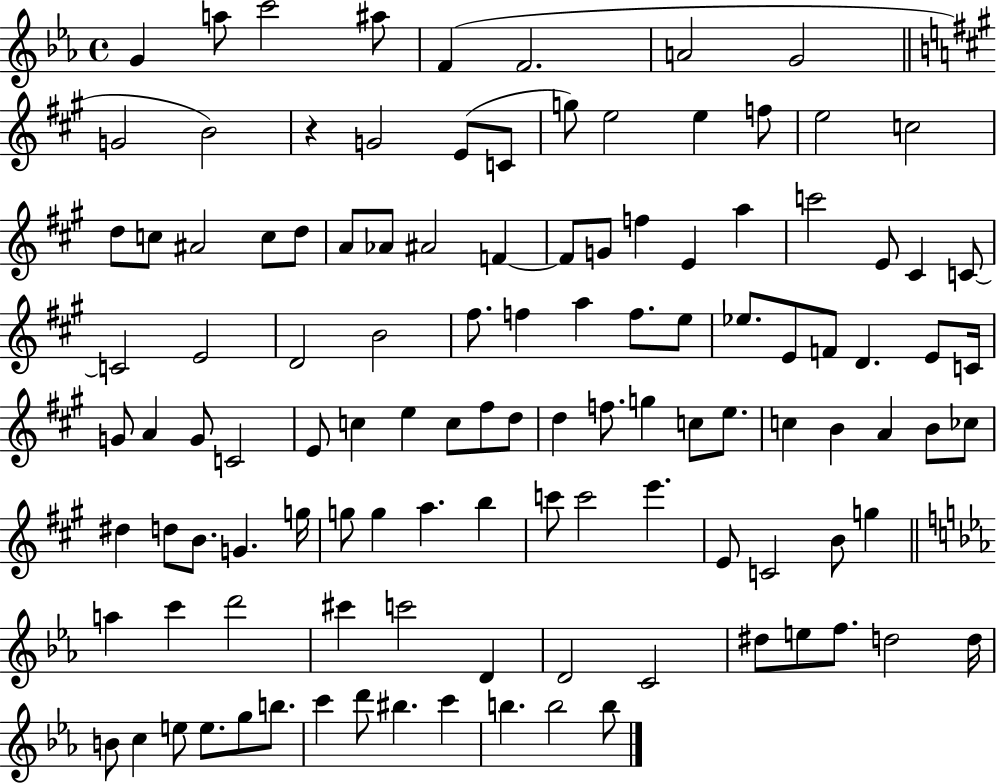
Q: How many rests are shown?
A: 1